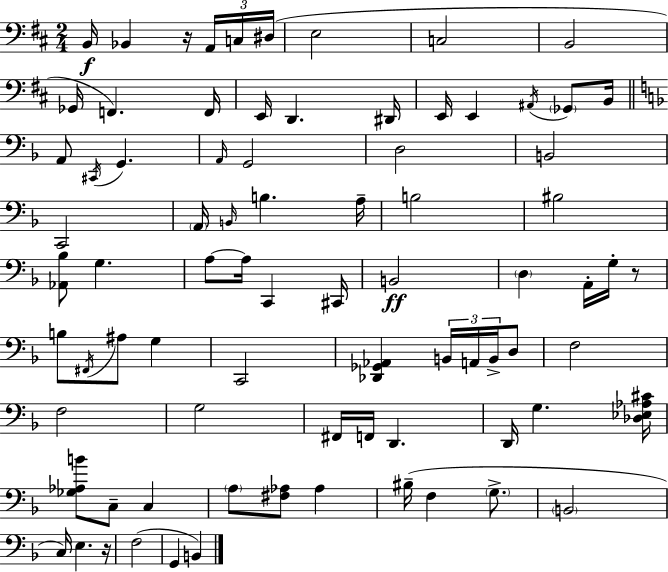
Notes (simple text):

B2/s Bb2/q R/s 3(A2/s C3/s D#3/s) E3/h C3/h B2/h Gb2/s F2/q. F2/s E2/s D2/q. D#2/s E2/s E2/q {A#2/s} Gb2/e B2/s A2/e {C#2/s} G2/q. {A2/s} G2/h D3/h B2/h C2/h A2/s {B2/s} B3/q. A3/s B3/h B#3/h [Ab2,Bb3]/e G3/q. A3/e A3/s C2/q C#2/s B2/h D3/q A2/s G3/s R/e B3/e {F#2/s} A#3/e G3/q C2/h [Db2,Gb2,Ab2]/q 3(B2/s A2/s B2/s) D3/e F3/h F3/h G3/h F#2/s F2/s D2/q. D2/s G3/q. [Db3,Eb3,Ab3,C#4]/s [Gb3,Ab3,B4]/e C3/e C3/q A3/e [F#3,Ab3]/e Ab3/q B#3/s F3/q G3/e. B2/h C3/s E3/q. R/s F3/h G2/q B2/q